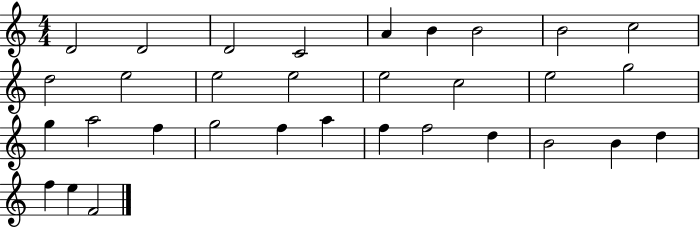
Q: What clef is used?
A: treble